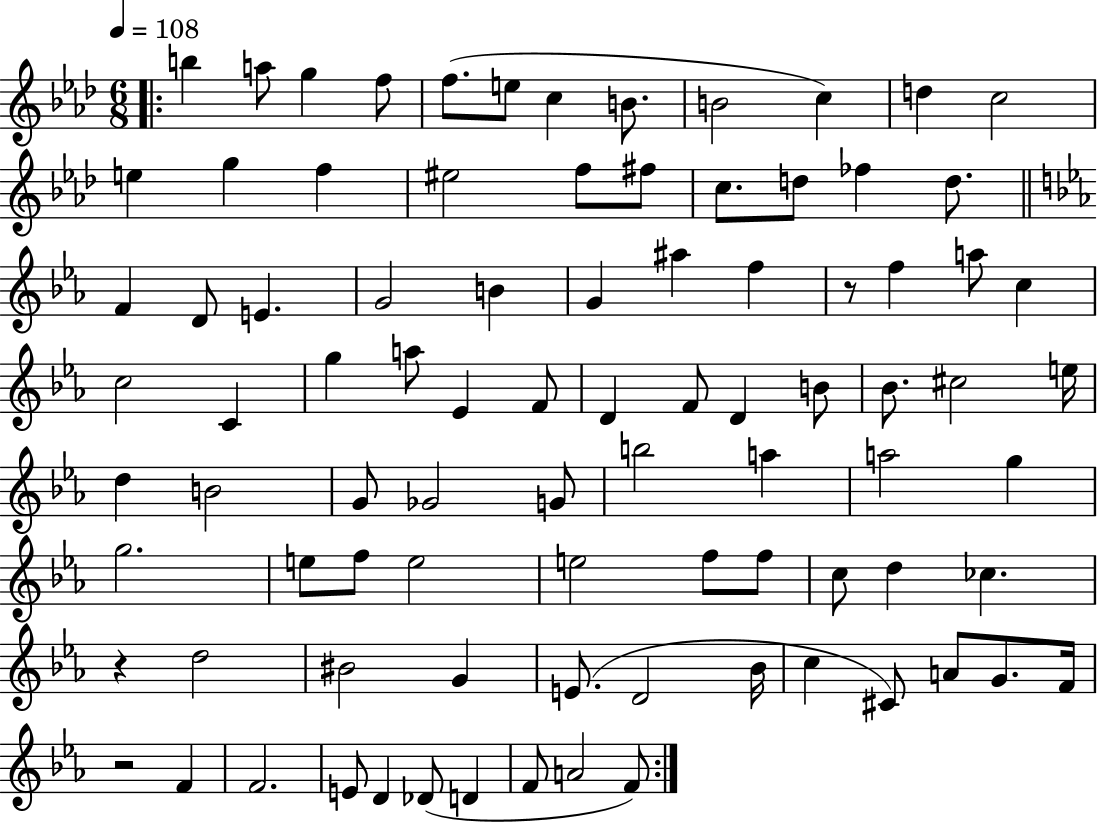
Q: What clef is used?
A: treble